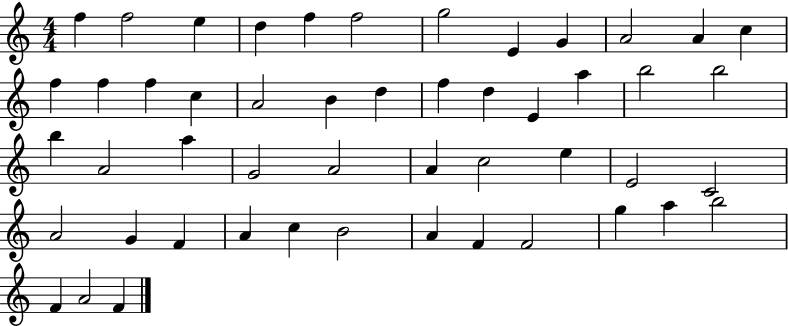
F5/q F5/h E5/q D5/q F5/q F5/h G5/h E4/q G4/q A4/h A4/q C5/q F5/q F5/q F5/q C5/q A4/h B4/q D5/q F5/q D5/q E4/q A5/q B5/h B5/h B5/q A4/h A5/q G4/h A4/h A4/q C5/h E5/q E4/h C4/h A4/h G4/q F4/q A4/q C5/q B4/h A4/q F4/q F4/h G5/q A5/q B5/h F4/q A4/h F4/q